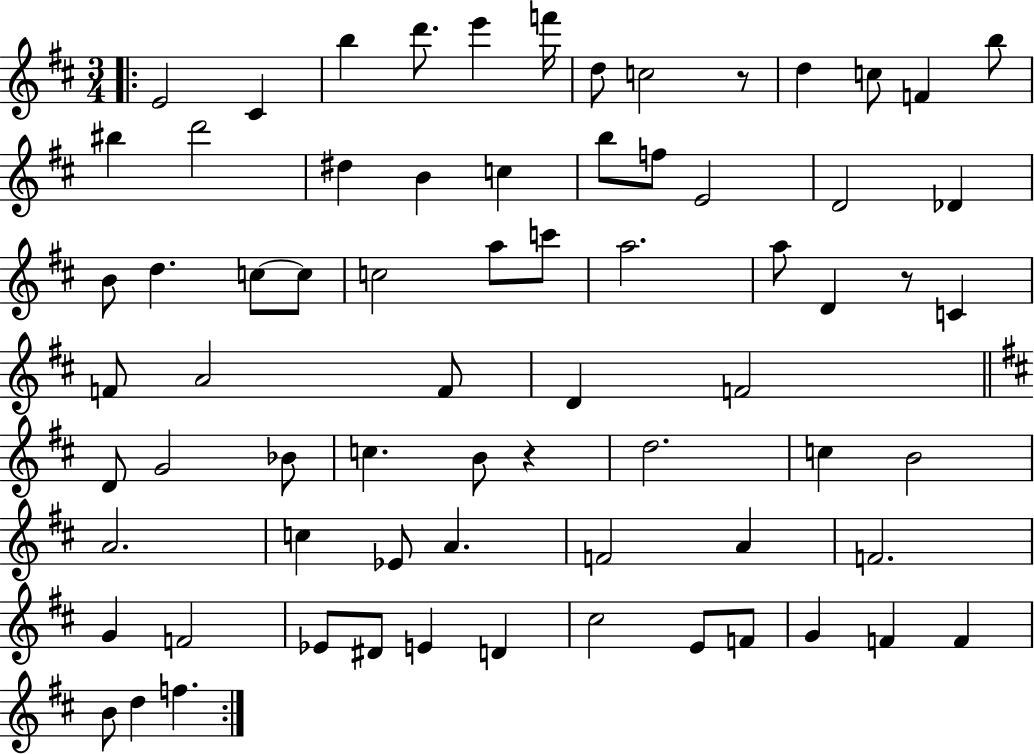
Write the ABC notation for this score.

X:1
T:
M:3/4
L:1/8
K:D
|: E4 C2 | b2 d'3/2 e'2 =f'/2 | d =c4 z | d2 =c =F2 b |
^b2 d'4 | ^d2 B2 =c2 | b =f E4 | D4 _D2 |
B d3 =c- =c | =c4 a =c' | a6 | a D2 z =C2 |
=F A4 =F | D2 =F4 ||
K:D
D G4 _B | =c3 B z2 | d6 | =c2 B4 |
A6 | =c2 _E A3 | =F4 A2 | =F6 |
G2 =F4 | _E ^D =E2 =D2 | c4 E =F | G2 =F2 =F2 |
B d2 =f3 :|